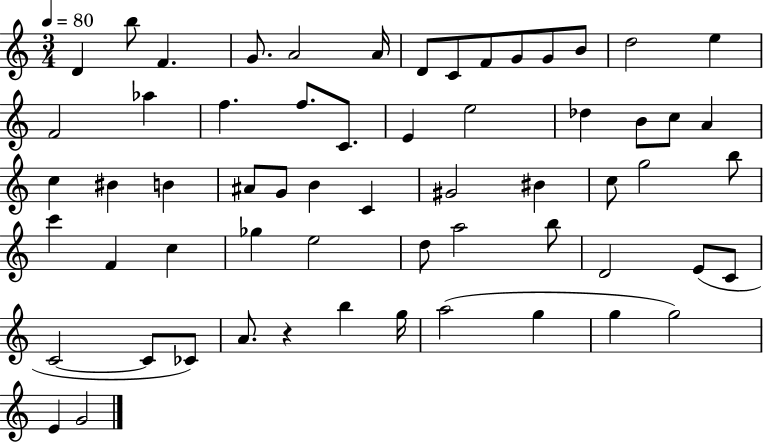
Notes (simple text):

D4/q B5/e F4/q. G4/e. A4/h A4/s D4/e C4/e F4/e G4/e G4/e B4/e D5/h E5/q F4/h Ab5/q F5/q. F5/e. C4/e. E4/q E5/h Db5/q B4/e C5/e A4/q C5/q B#4/q B4/q A#4/e G4/e B4/q C4/q G#4/h B#4/q C5/e G5/h B5/e C6/q F4/q C5/q Gb5/q E5/h D5/e A5/h B5/e D4/h E4/e C4/e C4/h C4/e Cb4/e A4/e. R/q B5/q G5/s A5/h G5/q G5/q G5/h E4/q G4/h